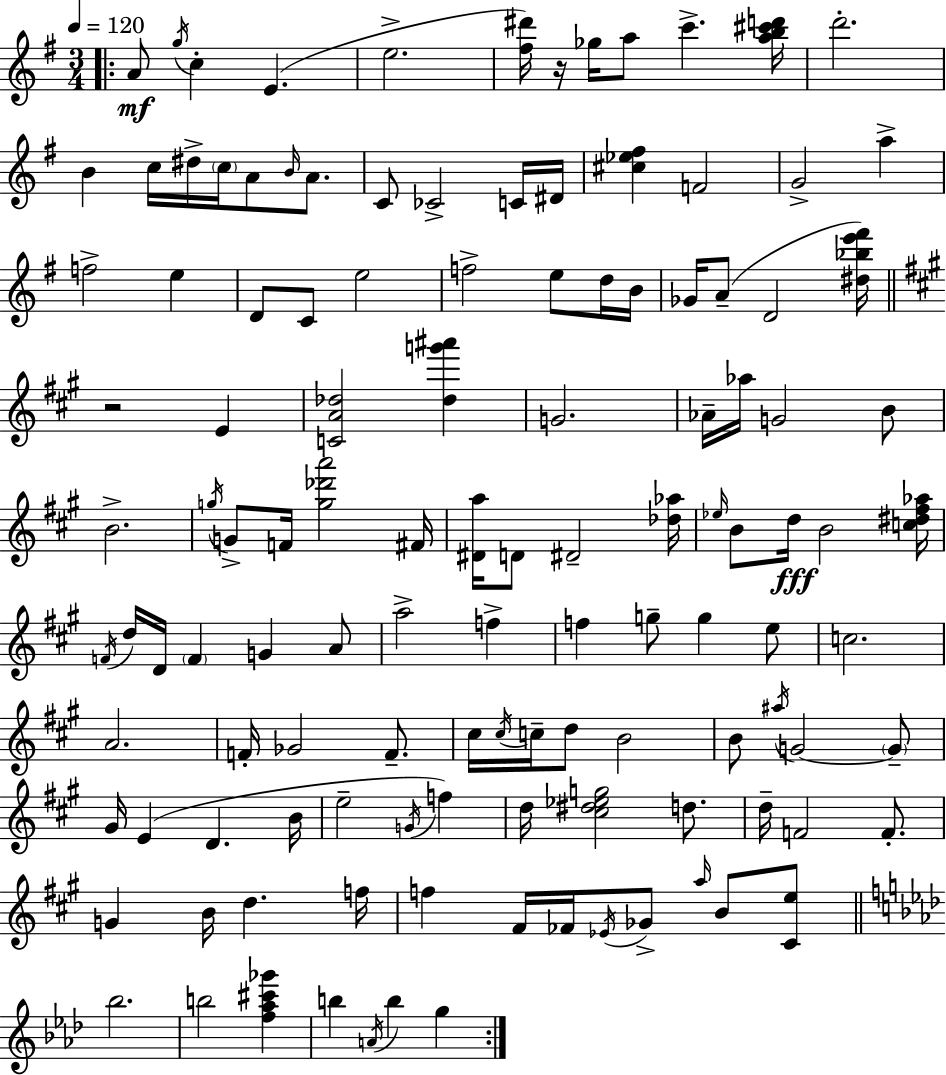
A4/e {G5/s} C5/q E4/q. E5/h. [F#5,D#6]/s R/s Gb5/s A5/e C6/q. [A5,B5,C#6,D6]/s D6/h. B4/q C5/s D#5/s C5/s A4/e {B4/s} A4/e. C4/e Cb4/h C4/s D#4/s [C#5,Eb5,F#5]/q F4/h G4/h A5/q F5/h E5/q D4/e C4/e E5/h F5/h E5/e D5/s B4/s Gb4/s A4/e D4/h [D#5,Bb5,E6,F#6]/s R/h E4/q [C4,A4,Db5]/h [Db5,G6,A#6]/q G4/h. Ab4/s Ab5/s G4/h B4/e B4/h. {G5/s} G4/e F4/s [G5,Db6,A6]/h F#4/s [D#4,A5]/s D4/e D#4/h [Db5,Ab5]/s {Eb5/s} B4/e D5/s B4/h [C5,D#5,F#5,Ab5]/s {F4/s} D5/s D4/s F4/q G4/q A4/e A5/h F5/q F5/q G5/e G5/q E5/e C5/h. A4/h. F4/s Gb4/h F4/e. C#5/s {C#5/s} C5/s D5/e B4/h B4/e {A#5/s} G4/h G4/e G#4/s E4/q D4/q. B4/s E5/h {G4/s} F5/q D5/s [C#5,D#5,Eb5,G5]/h D5/e. D5/s F4/h F4/e. G4/q B4/s D5/q. F5/s F5/q F#4/s Fb4/s {Eb4/s} Gb4/e {A5/s} B4/e [C#4,E5]/e Bb5/h. B5/h [F5,Ab5,C#6,Gb6]/q B5/q {A4/s} B5/q G5/q